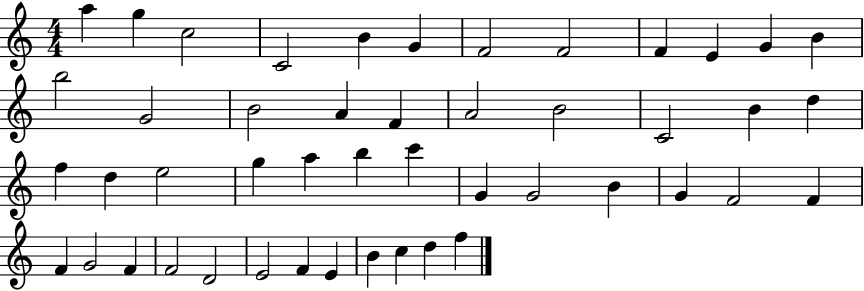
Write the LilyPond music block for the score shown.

{
  \clef treble
  \numericTimeSignature
  \time 4/4
  \key c \major
  a''4 g''4 c''2 | c'2 b'4 g'4 | f'2 f'2 | f'4 e'4 g'4 b'4 | \break b''2 g'2 | b'2 a'4 f'4 | a'2 b'2 | c'2 b'4 d''4 | \break f''4 d''4 e''2 | g''4 a''4 b''4 c'''4 | g'4 g'2 b'4 | g'4 f'2 f'4 | \break f'4 g'2 f'4 | f'2 d'2 | e'2 f'4 e'4 | b'4 c''4 d''4 f''4 | \break \bar "|."
}